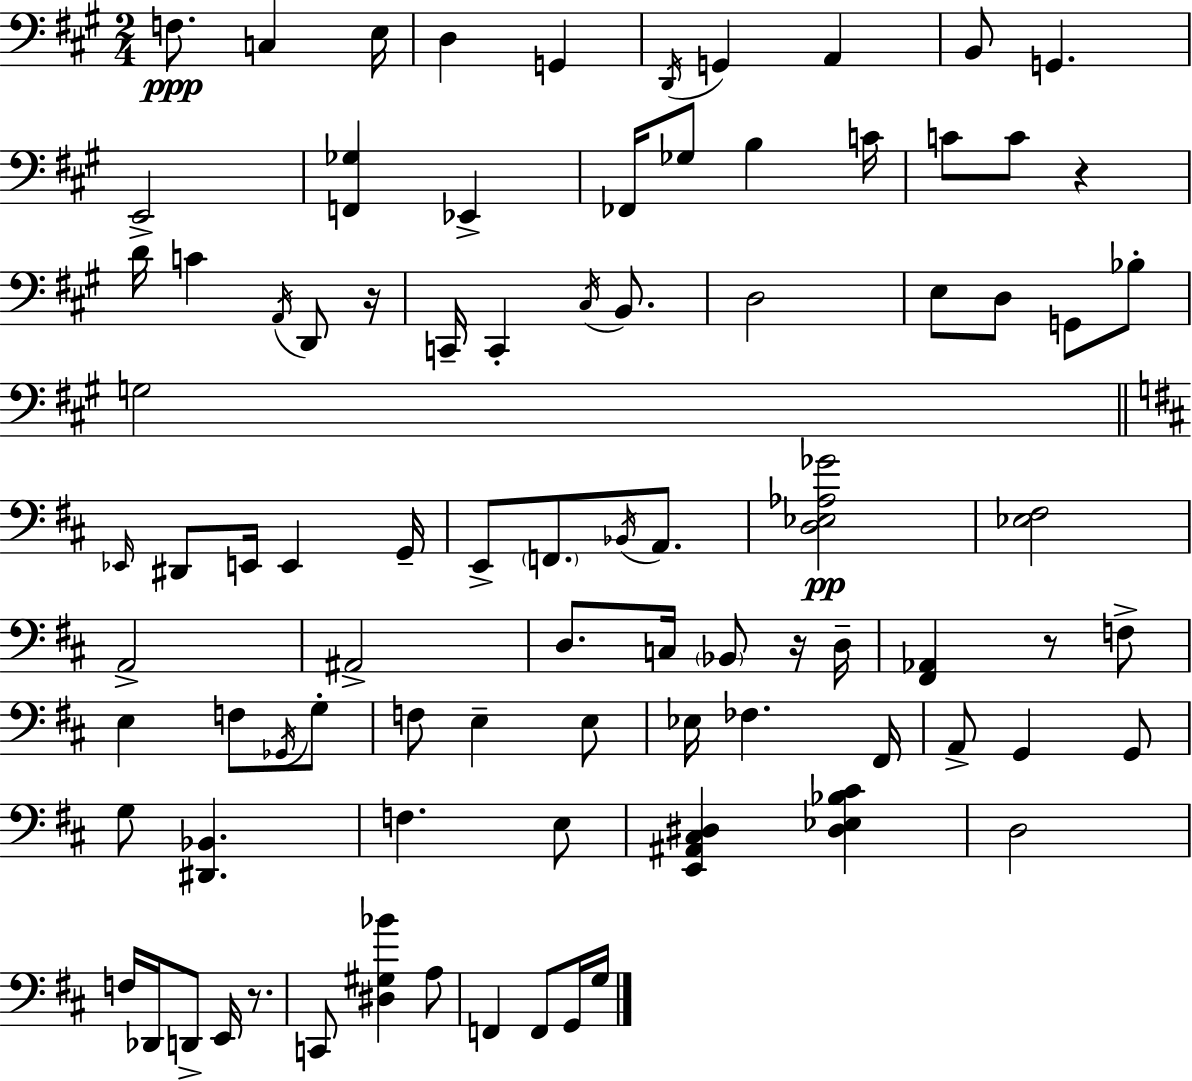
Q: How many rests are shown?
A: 5